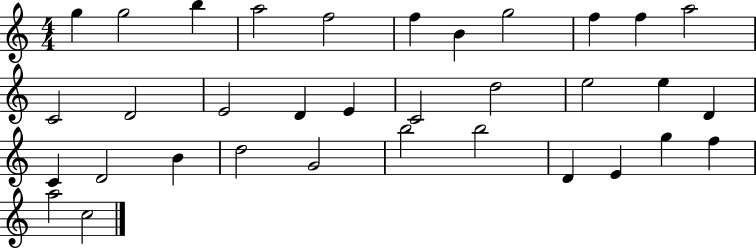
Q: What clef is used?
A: treble